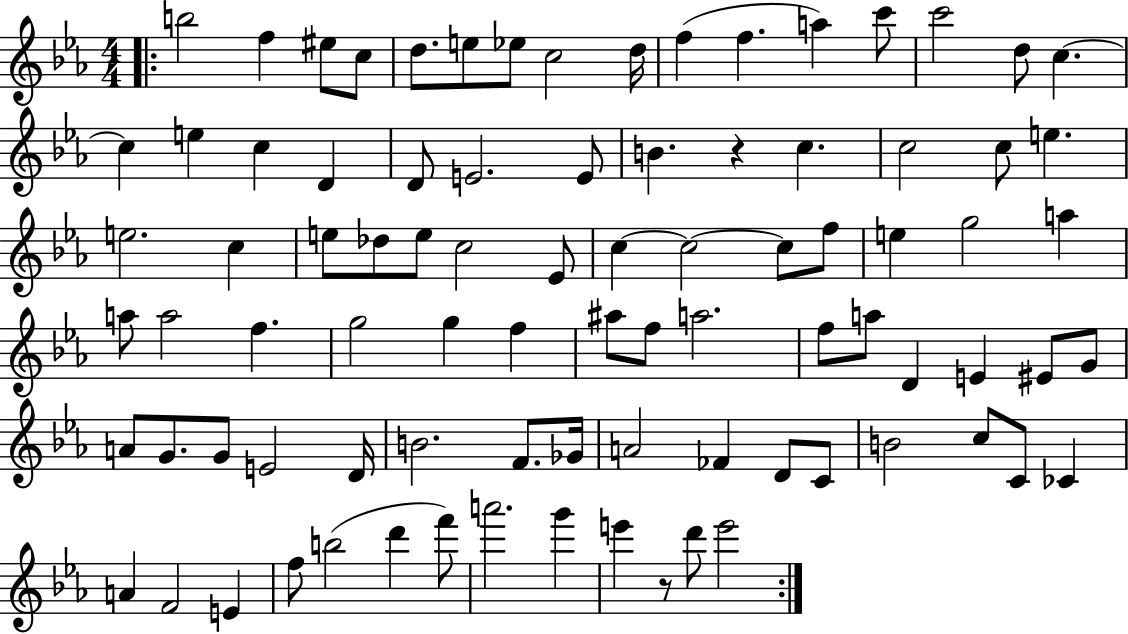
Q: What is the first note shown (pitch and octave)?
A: B5